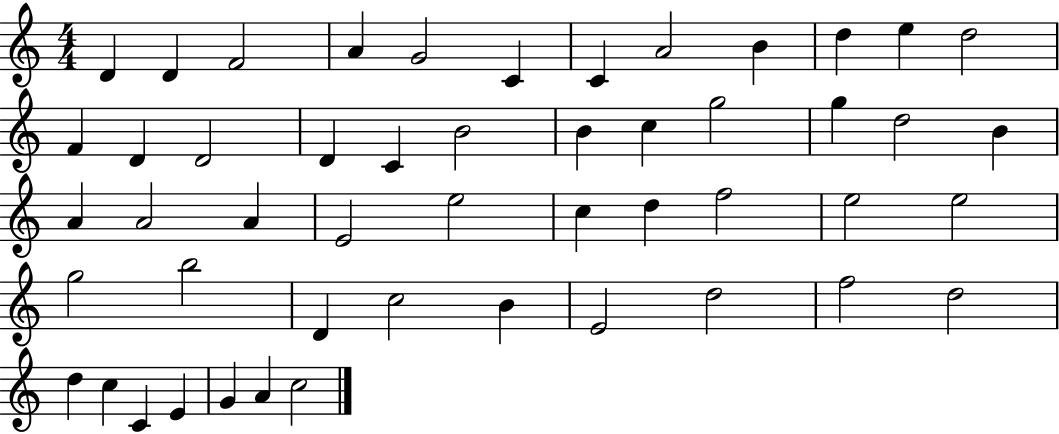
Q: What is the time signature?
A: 4/4